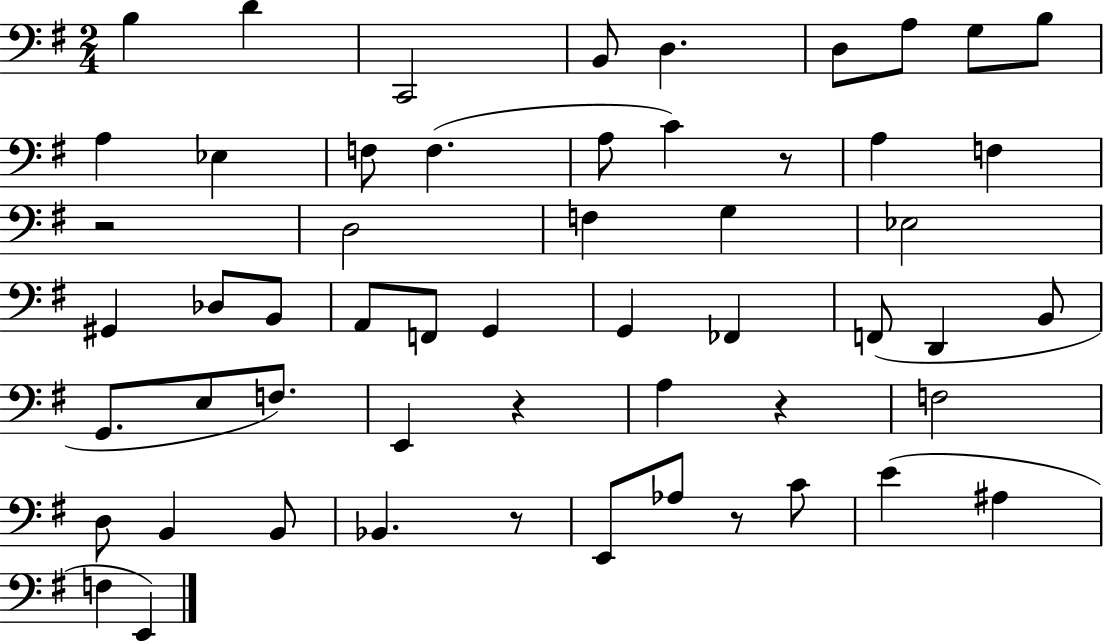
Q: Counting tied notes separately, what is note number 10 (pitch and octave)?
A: A3